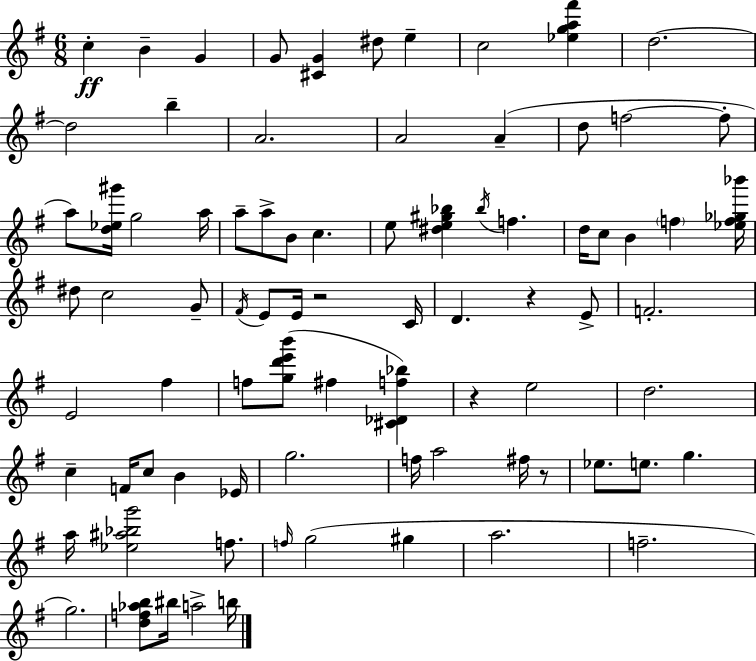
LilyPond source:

{
  \clef treble
  \numericTimeSignature
  \time 6/8
  \key g \major
  c''4-.\ff b'4-- g'4 | g'8 <cis' g'>4 dis''8 e''4-- | c''2 <ees'' g'' a'' fis'''>4 | d''2.~ | \break d''2 b''4-- | a'2. | a'2 a'4--( | d''8 f''2~ f''8-. | \break a''8) <d'' ees'' gis'''>16 g''2 a''16 | a''8-- a''8-> b'8 c''4. | e''8 <dis'' e'' gis'' bes''>4 \acciaccatura { bes''16 } f''4. | d''16 c''8 b'4 \parenthesize f''4 <ees'' f'' ges'' bes'''>16 | \break dis''8 c''2 g'8-- | \acciaccatura { fis'16 } e'8 e'16 r2 c'16 | d'4. r4 e'8-> | f'2.-. | \break e'2 fis''4 | f''8 <g'' d''' e''' b'''>8( fis''4 <cis' des' f'' bes''>4) | r4 e''2 | d''2. | \break c''4-- f'16 c''8 b'4 ees'16 | g''2. | f''16 a''2 fis''16 r8 | ees''8. e''8. g''4. | \break a''16 <ees'' ais'' bes'' g'''>2 f''8. | \grace { f''16 } g''2( gis''4 | a''2. | f''2.-- | \break g''2.) | <d'' f'' aes'' b''>8 bis''16 a''2-> b''16 | \bar "|."
}